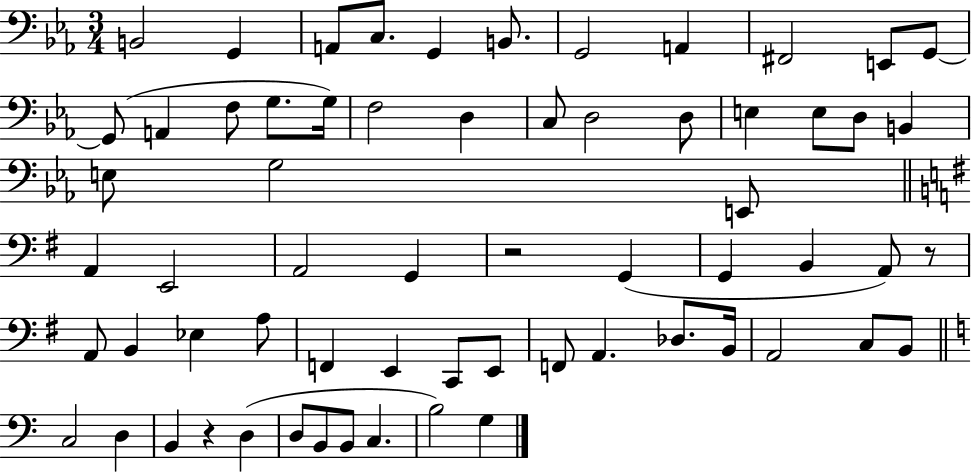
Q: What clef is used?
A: bass